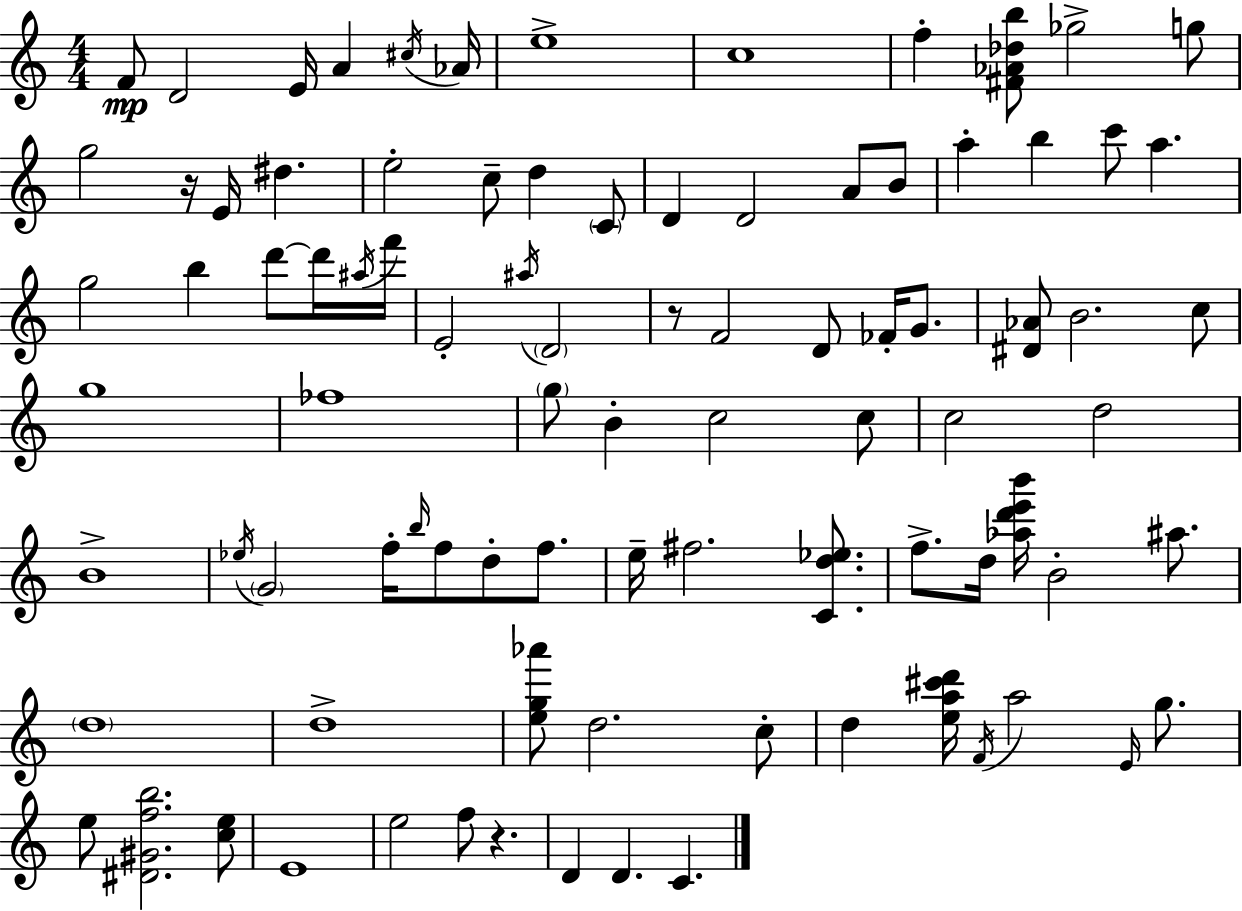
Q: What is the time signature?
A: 4/4